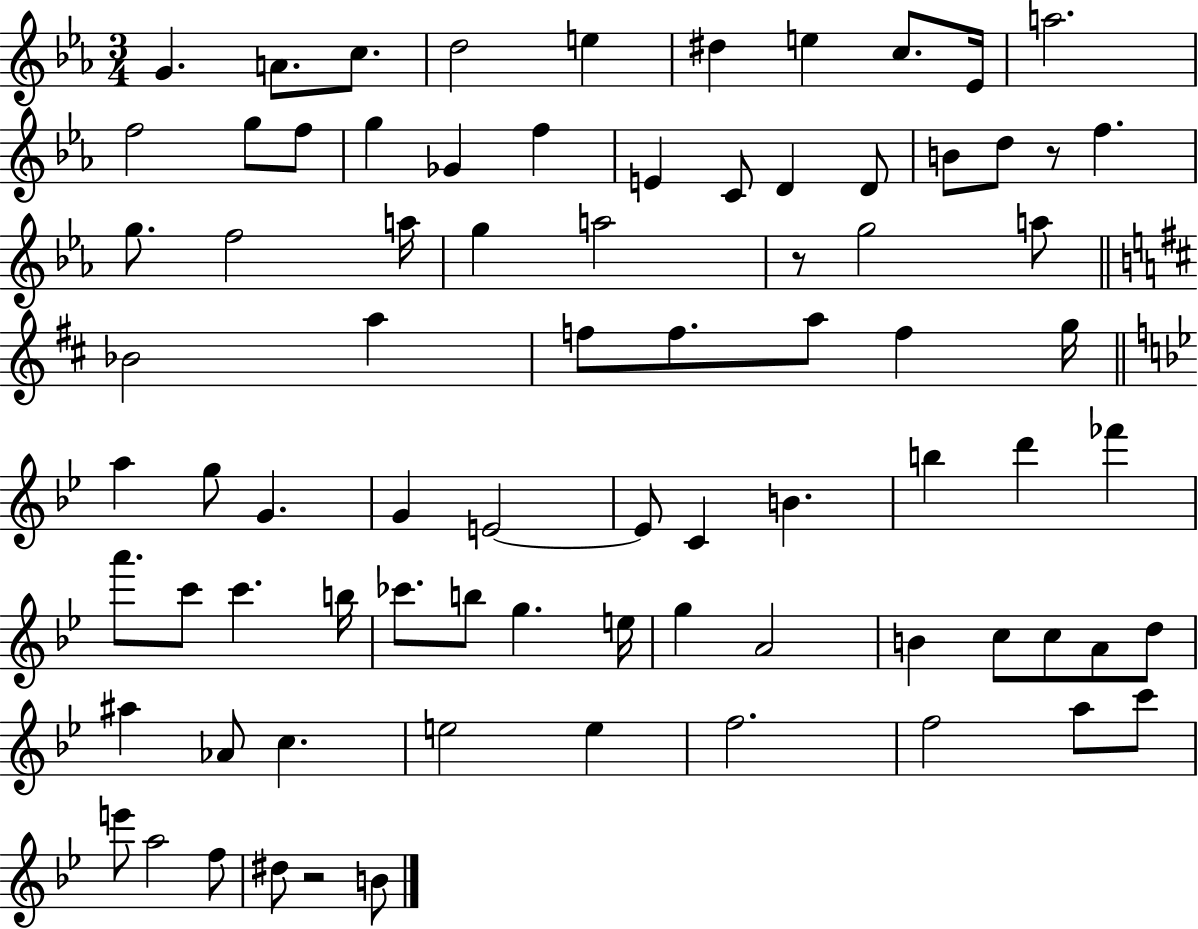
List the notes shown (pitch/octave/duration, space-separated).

G4/q. A4/e. C5/e. D5/h E5/q D#5/q E5/q C5/e. Eb4/s A5/h. F5/h G5/e F5/e G5/q Gb4/q F5/q E4/q C4/e D4/q D4/e B4/e D5/e R/e F5/q. G5/e. F5/h A5/s G5/q A5/h R/e G5/h A5/e Bb4/h A5/q F5/e F5/e. A5/e F5/q G5/s A5/q G5/e G4/q. G4/q E4/h E4/e C4/q B4/q. B5/q D6/q Fb6/q A6/e. C6/e C6/q. B5/s Cb6/e. B5/e G5/q. E5/s G5/q A4/h B4/q C5/e C5/e A4/e D5/e A#5/q Ab4/e C5/q. E5/h E5/q F5/h. F5/h A5/e C6/e E6/e A5/h F5/e D#5/e R/h B4/e